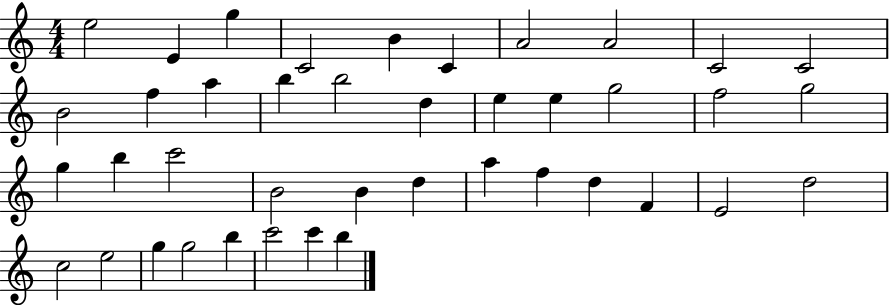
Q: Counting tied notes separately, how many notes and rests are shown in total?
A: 41